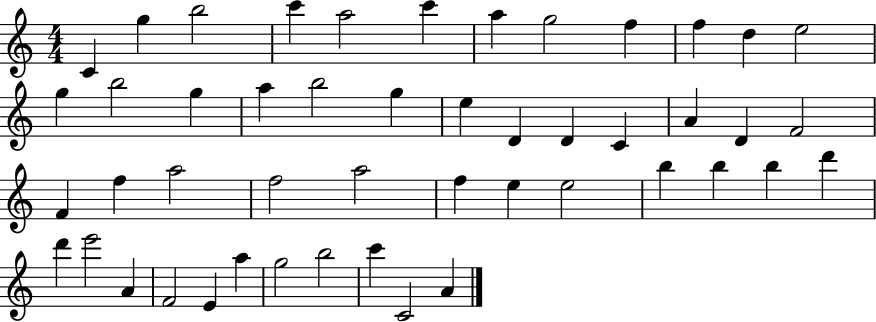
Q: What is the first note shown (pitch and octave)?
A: C4